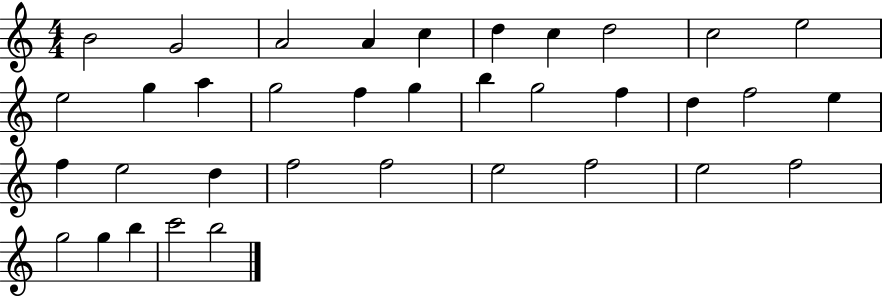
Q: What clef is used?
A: treble